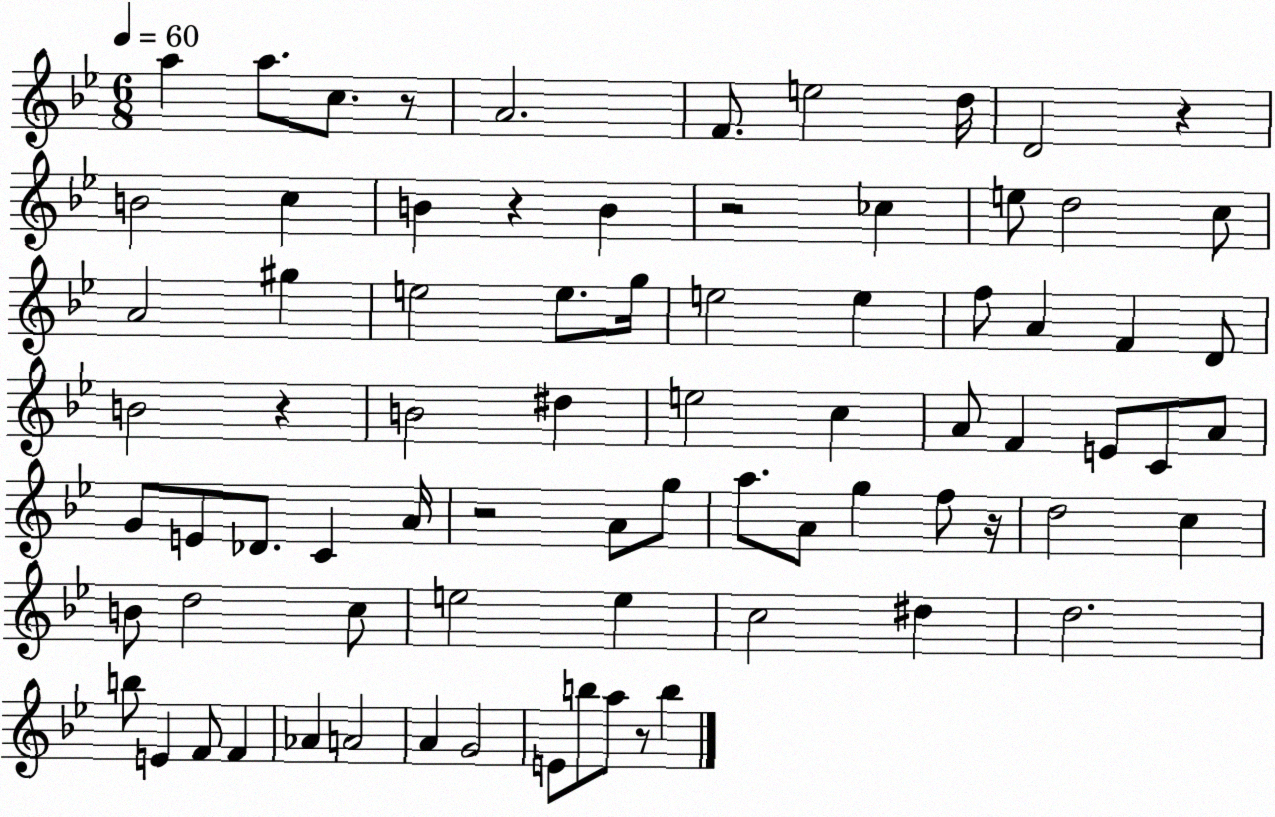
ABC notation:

X:1
T:
M:6/8
L:1/8
Q:1/4=60
K:Bb
a2 a3/2 c3/2 z | A6 | F3/2 =e4 d/2 | D4 z2 |
=B4 c2 | =B2 z2 =B2 | z4 _c2 | =e d4 c |
A4 ^g2 | =e4 =e3/2 g/2 | =e4 =e2 | f A2 F2 D |
=B4 z2 | =B4 ^d2 | =e4 c2 | A F2 =E C A |
G =E _D3/2 C2 A/2 | z4 A g | a3/2 A g2 f z/2 | d4 c2 |
=B d4 c | =e4 =e2 | c4 ^d2 | d6 |
=b =E2 F F2 | _A2 =A4 | A2 G4 | =E =b a z =b2 |]